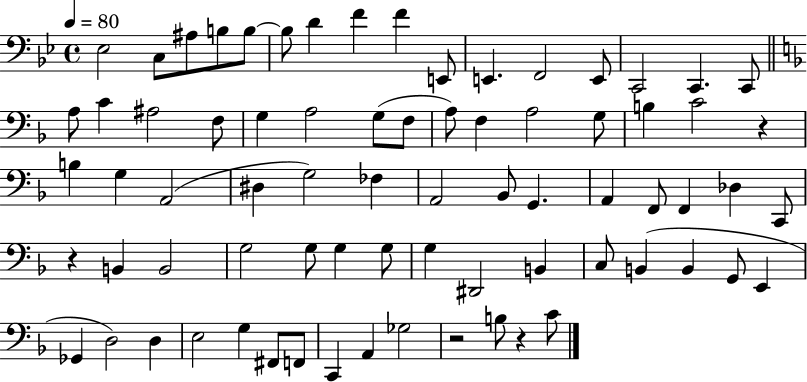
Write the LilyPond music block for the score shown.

{
  \clef bass
  \time 4/4
  \defaultTimeSignature
  \key bes \major
  \tempo 4 = 80
  ees2 c8 ais8 b8 b8~ | b8 d'4 f'4 f'4 e,8 | e,4. f,2 e,8 | c,2 c,4. c,8 | \break \bar "||" \break \key f \major a8 c'4 ais2 f8 | g4 a2 g8( f8 | a8) f4 a2 g8 | b4 c'2 r4 | \break b4 g4 a,2( | dis4 g2) fes4 | a,2 bes,8 g,4. | a,4 f,8 f,4 des4 c,8 | \break r4 b,4 b,2 | g2 g8 g4 g8 | g4 dis,2 b,4 | c8 b,4( b,4 g,8 e,4 | \break ges,4 d2) d4 | e2 g4 fis,8 f,8 | c,4 a,4 ges2 | r2 b8 r4 c'8 | \break \bar "|."
}